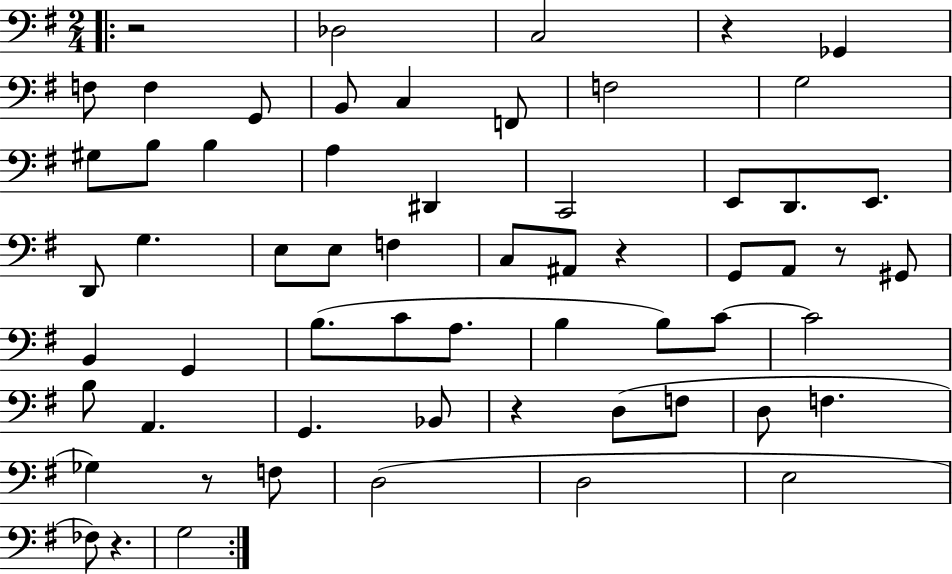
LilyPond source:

{
  \clef bass
  \numericTimeSignature
  \time 2/4
  \key g \major
  \repeat volta 2 { \bar ".|:" r2 | des2 | c2 | r4 ges,4 | \break f8 f4 g,8 | b,8 c4 f,8 | f2 | g2 | \break gis8 b8 b4 | a4 dis,4 | c,2 | e,8 d,8. e,8. | \break d,8 g4. | e8 e8 f4 | c8 ais,8 r4 | g,8 a,8 r8 gis,8 | \break b,4 g,4 | b8.( c'8 a8. | b4 b8) c'8~ | c'2 | \break b8 a,4. | g,4. bes,8 | r4 d8( f8 | d8 f4. | \break ges4) r8 f8 | d2( | d2 | e2 | \break fes8) r4. | g2 | }
}